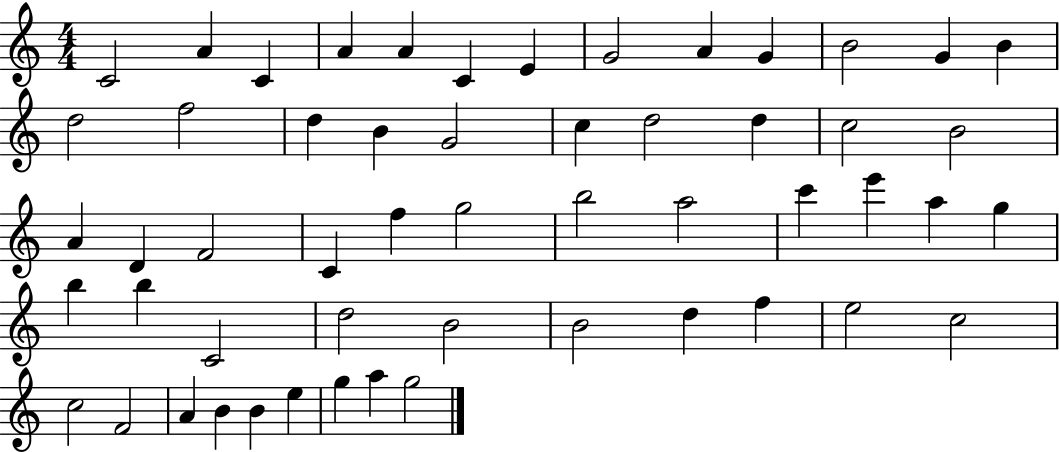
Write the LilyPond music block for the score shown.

{
  \clef treble
  \numericTimeSignature
  \time 4/4
  \key c \major
  c'2 a'4 c'4 | a'4 a'4 c'4 e'4 | g'2 a'4 g'4 | b'2 g'4 b'4 | \break d''2 f''2 | d''4 b'4 g'2 | c''4 d''2 d''4 | c''2 b'2 | \break a'4 d'4 f'2 | c'4 f''4 g''2 | b''2 a''2 | c'''4 e'''4 a''4 g''4 | \break b''4 b''4 c'2 | d''2 b'2 | b'2 d''4 f''4 | e''2 c''2 | \break c''2 f'2 | a'4 b'4 b'4 e''4 | g''4 a''4 g''2 | \bar "|."
}